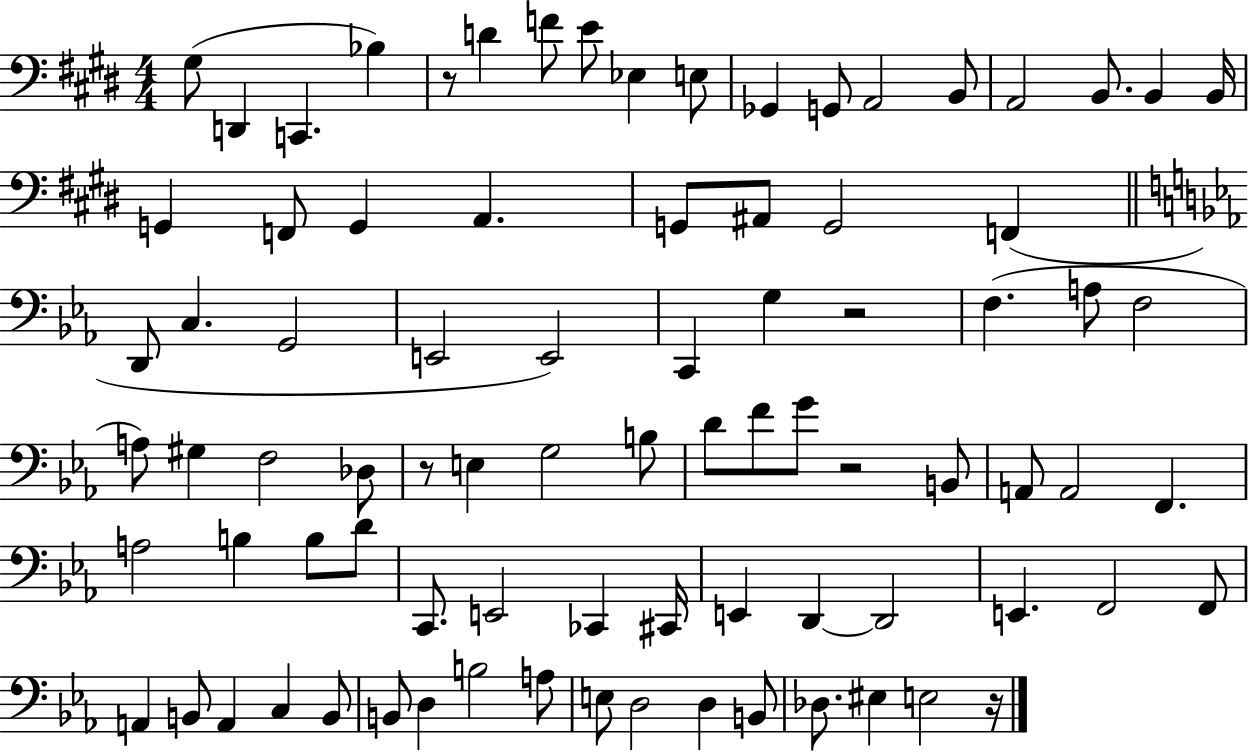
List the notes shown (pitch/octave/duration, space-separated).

G#3/e D2/q C2/q. Bb3/q R/e D4/q F4/e E4/e Eb3/q E3/e Gb2/q G2/e A2/h B2/e A2/h B2/e. B2/q B2/s G2/q F2/e G2/q A2/q. G2/e A#2/e G2/h F2/q D2/e C3/q. G2/h E2/h E2/h C2/q G3/q R/h F3/q. A3/e F3/h A3/e G#3/q F3/h Db3/e R/e E3/q G3/h B3/e D4/e F4/e G4/e R/h B2/e A2/e A2/h F2/q. A3/h B3/q B3/e D4/e C2/e. E2/h Cb2/q C#2/s E2/q D2/q D2/h E2/q. F2/h F2/e A2/q B2/e A2/q C3/q B2/e B2/e D3/q B3/h A3/e E3/e D3/h D3/q B2/e Db3/e. E#3/q E3/h R/s